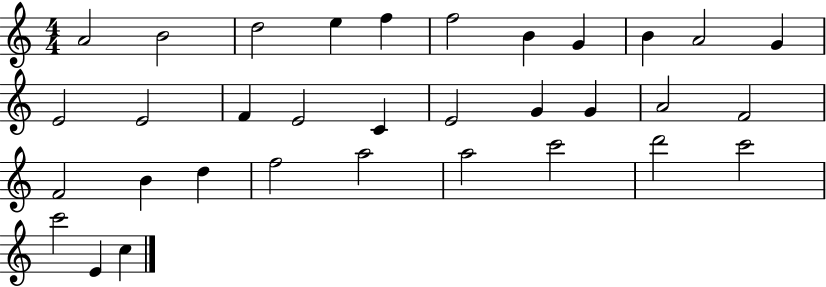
X:1
T:
M:4/4
L:1/8
K:C
A4 B4 | d4 e2 f2 | f4 B2 G2 | B2 A4 G2 |
E4 E4 | F2 E4 C2 | E4 G2 G2 | A4 F4 |
F4 B2 d2 | f4 a4 | a4 c'4 | d'4 c'4 |
c'4 E2 c2 |]